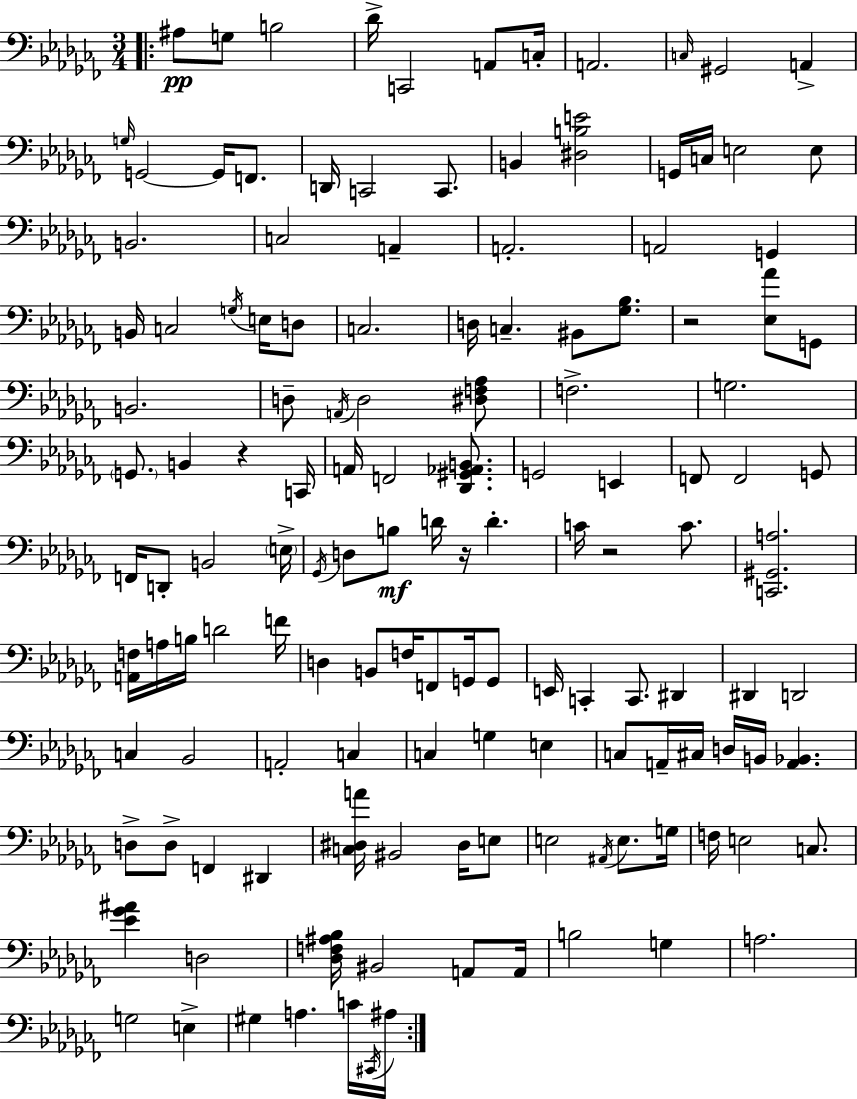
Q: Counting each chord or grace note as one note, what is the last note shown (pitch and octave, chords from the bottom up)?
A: A#3